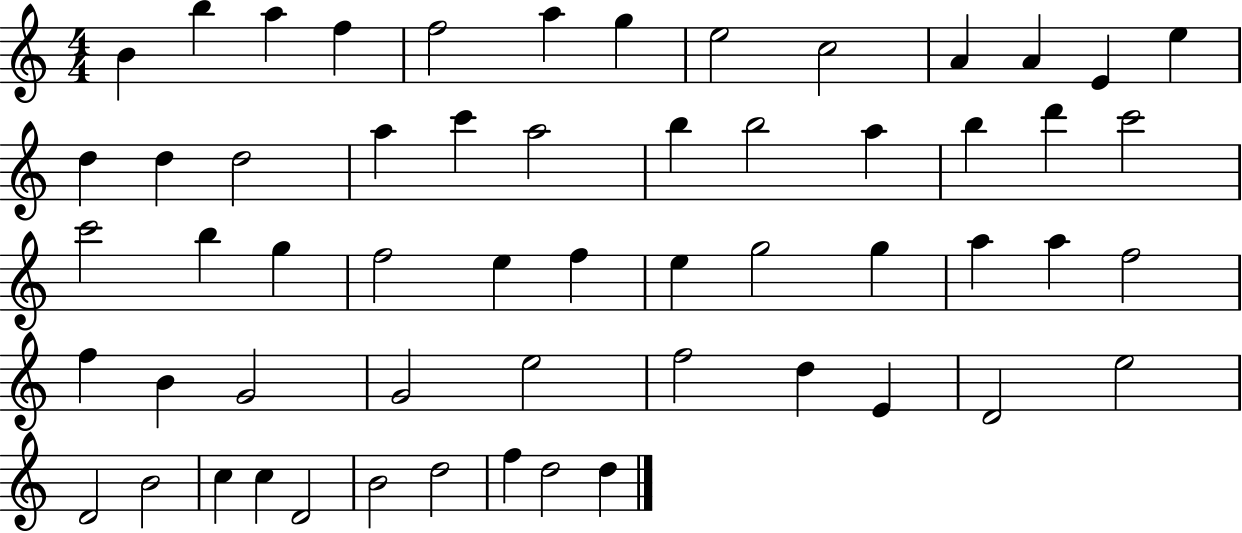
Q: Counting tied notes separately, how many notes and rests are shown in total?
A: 57